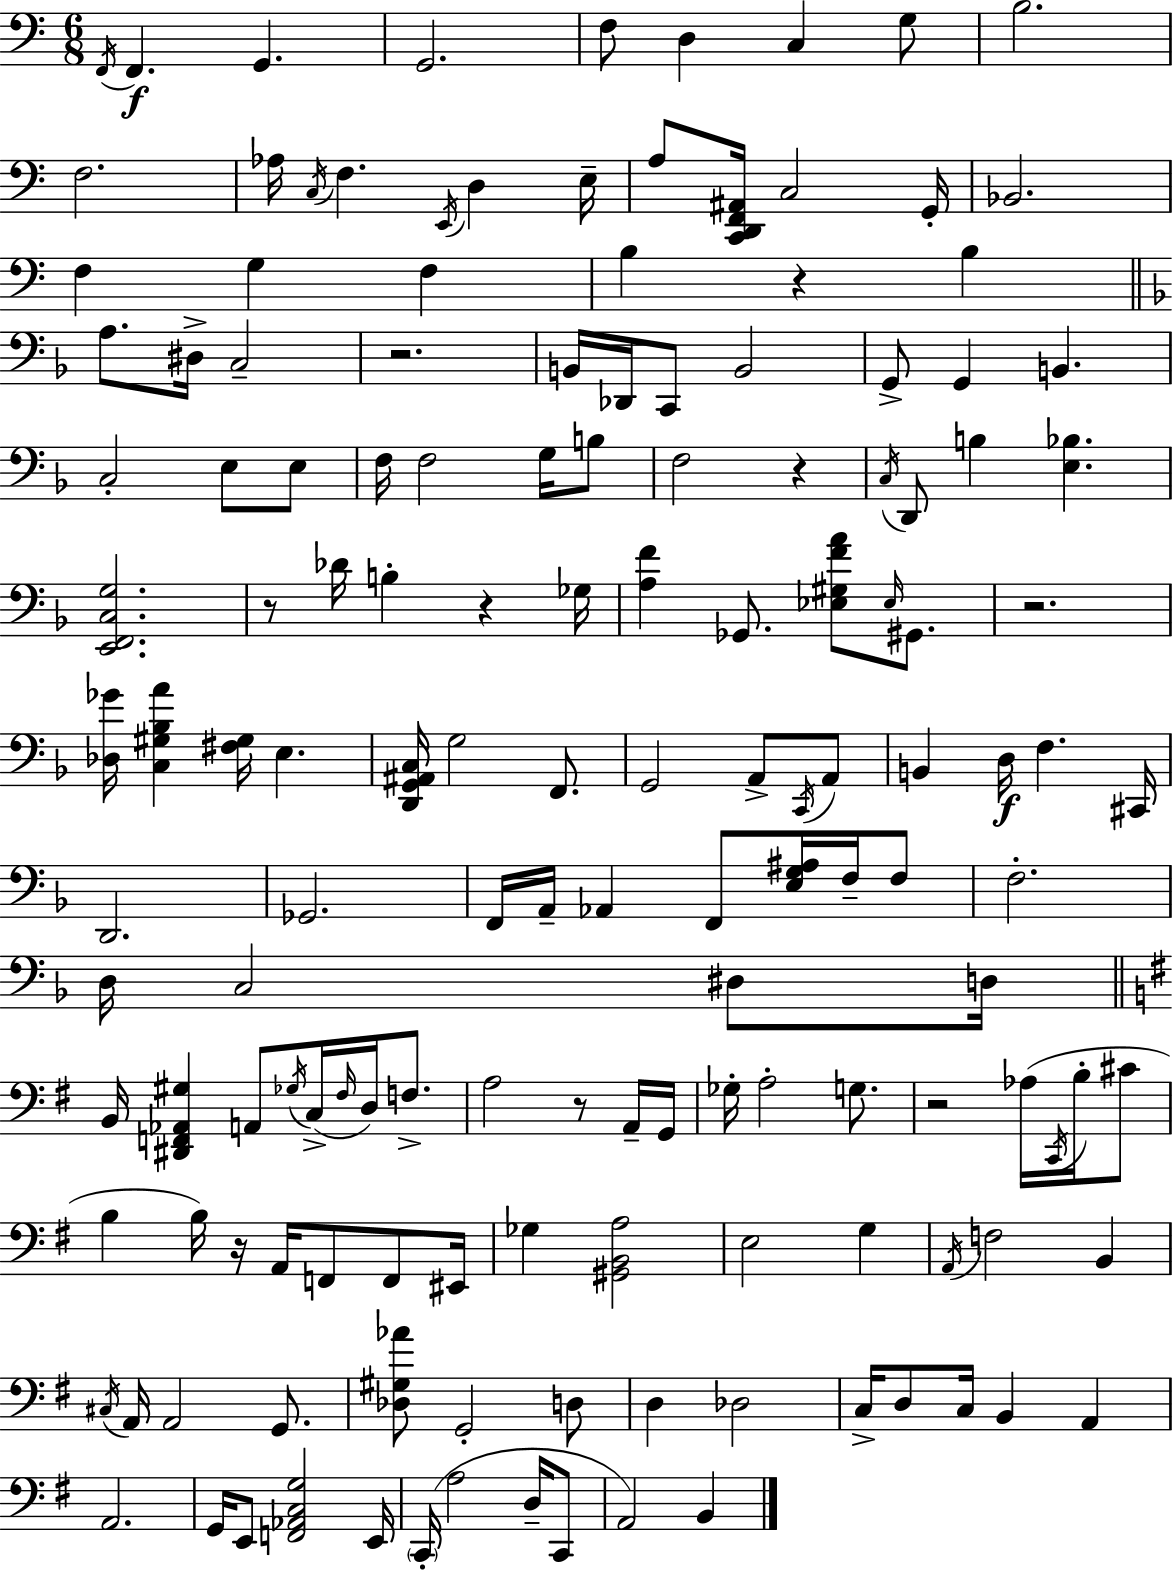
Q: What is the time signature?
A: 6/8